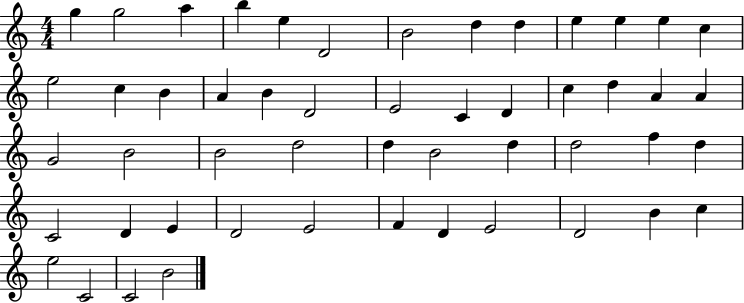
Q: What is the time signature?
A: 4/4